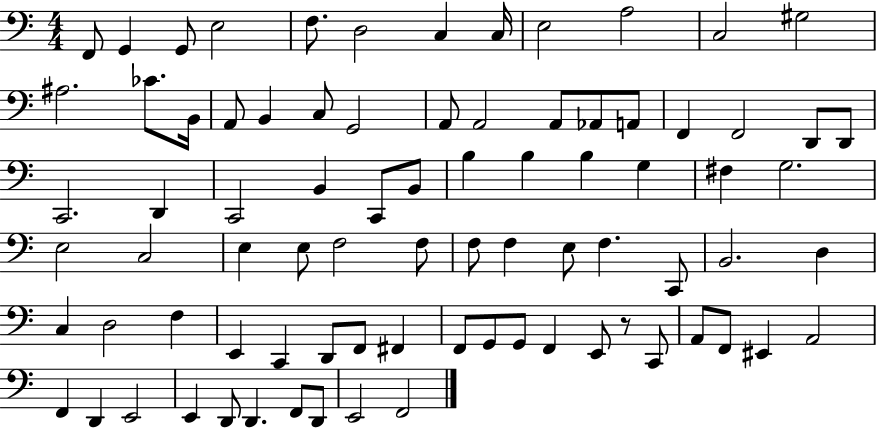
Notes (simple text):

F2/e G2/q G2/e E3/h F3/e. D3/h C3/q C3/s E3/h A3/h C3/h G#3/h A#3/h. Cb4/e. B2/s A2/e B2/q C3/e G2/h A2/e A2/h A2/e Ab2/e A2/e F2/q F2/h D2/e D2/e C2/h. D2/q C2/h B2/q C2/e B2/e B3/q B3/q B3/q G3/q F#3/q G3/h. E3/h C3/h E3/q E3/e F3/h F3/e F3/e F3/q E3/e F3/q. C2/e B2/h. D3/q C3/q D3/h F3/q E2/q C2/q D2/e F2/e F#2/q F2/e G2/e G2/e F2/q E2/e R/e C2/e A2/e F2/e E#2/q A2/h F2/q D2/q E2/h E2/q D2/e D2/q. F2/e D2/e E2/h F2/h